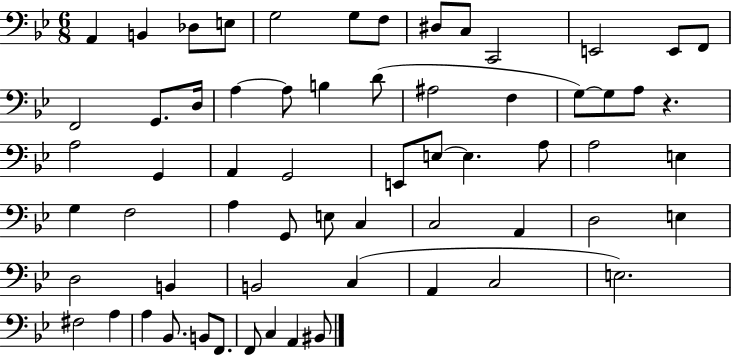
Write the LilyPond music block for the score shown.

{
  \clef bass
  \numericTimeSignature
  \time 6/8
  \key bes \major
  a,4 b,4 des8 e8 | g2 g8 f8 | dis8 c8 c,2 | e,2 e,8 f,8 | \break f,2 g,8. d16 | a4~ a8 b4 d'8( | ais2 f4 | g8~) g8 a8 r4. | \break a2 g,4 | a,4 g,2 | e,8 e8~ e4. a8 | a2 e4 | \break g4 f2 | a4 g,8 e8 c4 | c2 a,4 | d2 e4 | \break d2 b,4 | b,2 c4( | a,4 c2 | e2.) | \break fis2 a4 | a4 bes,8. b,8 f,8. | f,8 c4 a,4 bis,8 | \bar "|."
}